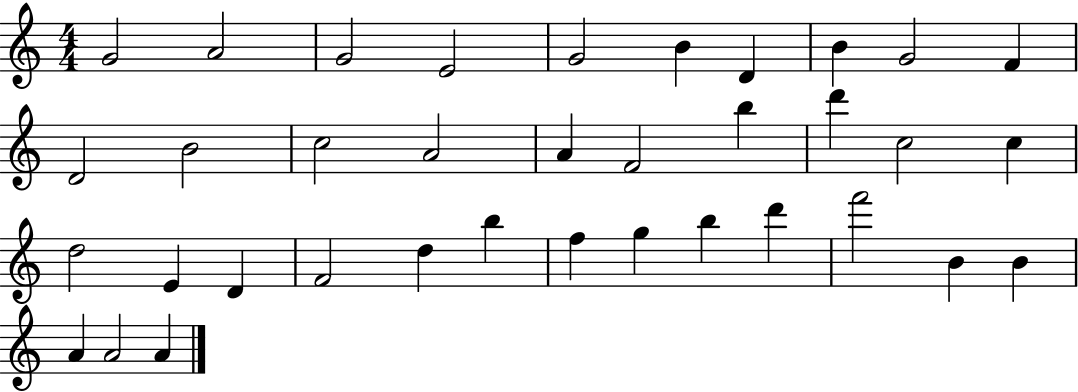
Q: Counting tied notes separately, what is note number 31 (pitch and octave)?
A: F6